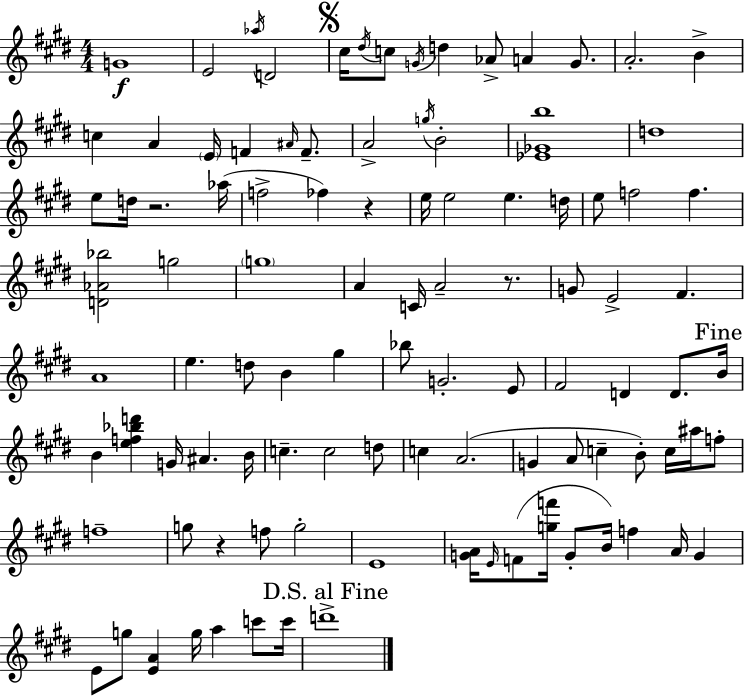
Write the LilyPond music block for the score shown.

{
  \clef treble
  \numericTimeSignature
  \time 4/4
  \key e \major
  g'1\f | e'2 \acciaccatura { aes''16 } d'2 | \mark \markup { \musicglyph "scripts.segno" } cis''16 \acciaccatura { dis''16 } c''8 \acciaccatura { g'16 } d''4 aes'8-> a'4 g'8. | a'2.-. b'4-> | \break c''4 a'4 \parenthesize e'16 f'4 \grace { ais'16 } f'8.-- | a'2-> \acciaccatura { g''16 } b'2-. | <ees' ges' b''>1 | d''1 | \break e''8 d''16 r2. aes''16( | f''2-> fes''4) r4 | e''16 e''2 e''4. d''16 | e''8 f''2 f''4. | \break <d' aes' bes''>2 g''2 | \parenthesize g''1 | a'4 c'16 a'2-- r8. | g'8 e'2-> fis'4. | \break a'1 | e''4. d''8 b'4 gis''4 | bes''8 g'2.-. e'8 | fis'2 d'4 d'8. b'16 | \break \once \override Score.RehearsalMark.break-visibility = #begin-of-line-invisible \once \override Score.RehearsalMark.self-alignment-X = #RIGHT \mark "Fine" b'4 <e'' f'' bes'' d'''>4 g'16 ais'4. b'16 | c''4.-- c''2 d''8 | c''4 a'2.( | g'4 a'8 c''4-- b'8-.) c''16 ais''16 f''8-. | \break f''1-- | g''8 r4 f''8 g''2-. | e'1 | <g' a'>16 \grace { e'16 }( f'8 <g'' f'''>16 g'8-. b'16) f''4 a'16 g'4 | \break e'8 g''8 <e' a'>4 g''16 a''4 c'''8 c'''16 | d'''1-> | \once \override Score.RehearsalMark.break-visibility = #begin-of-line-invisible \once \override Score.RehearsalMark.self-alignment-X = #RIGHT \mark "D.S. al Fine" \bar "|."
}